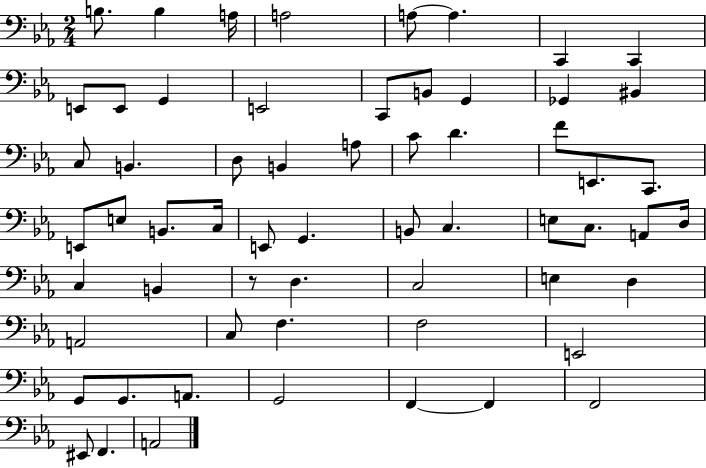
{
  \clef bass
  \numericTimeSignature
  \time 2/4
  \key ees \major
  b8. b4 a16 | a2 | a8~ a4. | c,4 c,4 | \break e,8 e,8 g,4 | e,2 | c,8 b,8 g,4 | ges,4 bis,4 | \break c8 b,4. | d8 b,4 a8 | c'8 d'4. | f'8 e,8. c,8. | \break e,8 e8 b,8. c16 | e,8 g,4. | b,8 c4. | e8 c8. a,8 d16 | \break c4 b,4 | r8 d4. | c2 | e4 d4 | \break a,2 | c8 f4. | f2 | e,2 | \break g,8 g,8. a,8. | g,2 | f,4~ f,4 | f,2 | \break eis,8 f,4. | a,2 | \bar "|."
}